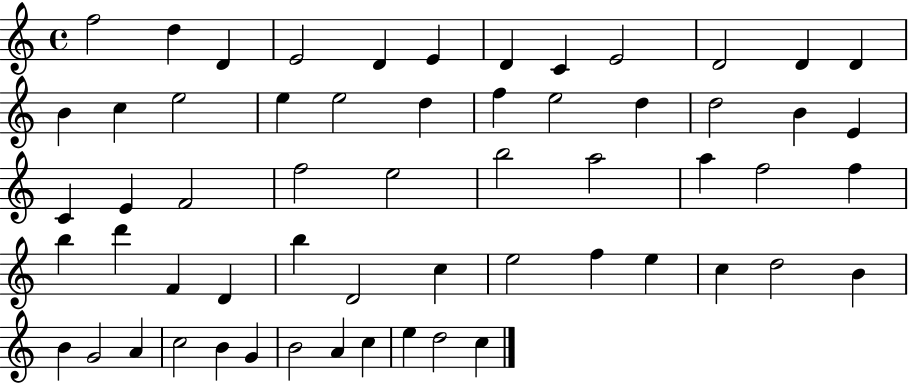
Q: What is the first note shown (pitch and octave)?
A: F5